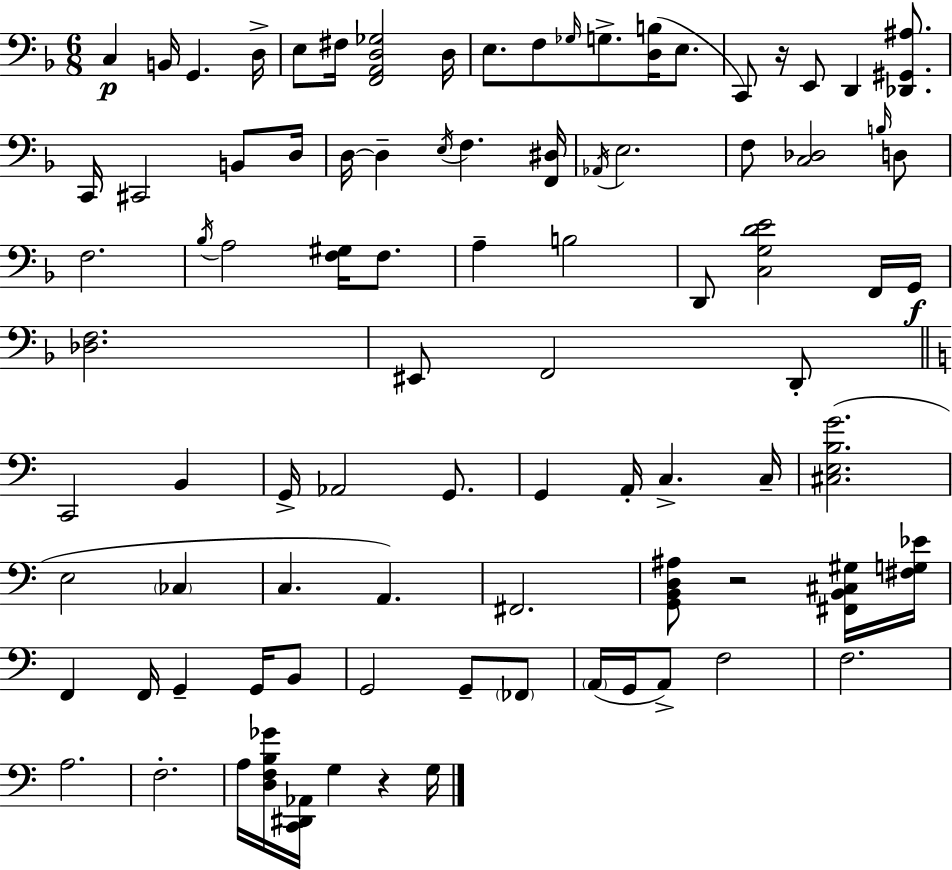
{
  \clef bass
  \numericTimeSignature
  \time 6/8
  \key d \minor
  c4\p b,16 g,4. d16-> | e8 fis16 <f, a, d ges>2 d16 | e8. f8 \grace { ges16 } g8.-> <d b>16( e8. | c,8) r16 e,8 d,4 <des, gis, ais>8. | \break c,16 cis,2 b,8 d16 | d16~ d4-- \acciaccatura { e16 } f4. <f, dis>16 | \acciaccatura { aes,16 } e2. | f8 <c des>2 \grace { b16 } d8 | \break f2. | \acciaccatura { bes16 } a2 <f gis>16 f8. | a4-- b2 | d,8 <c g d' e'>2 f,16 g,16\f | \break <des f>2. | eis,8 f,2 d,8-. | \bar "||" \break \key c \major c,2 b,4 | g,16-> aes,2 g,8. | g,4 a,16-. c4.-> c16-- | <cis e b g'>2.( | \break e2 \parenthesize ces4 | c4. a,4.) | fis,2. | <g, b, d ais>8 r2 <fis, b, cis gis>16 <fis g ees'>16 | \break f,4 f,16 g,4-- g,16 b,8 | g,2 g,8-- \parenthesize fes,8 | \parenthesize a,16( g,16 a,8->) f2 | f2. | \break a2. | f2.-. | a16 <d f b ges'>16 <c, dis, aes,>16 g4 r4 g16 | \bar "|."
}